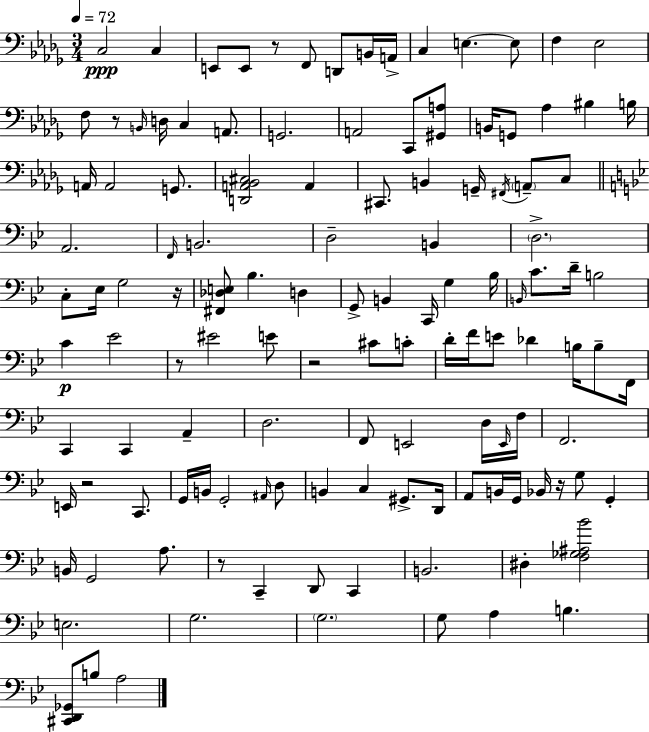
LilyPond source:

{
  \clef bass
  \numericTimeSignature
  \time 3/4
  \key bes \minor
  \tempo 4 = 72
  c2\ppp c4 | e,8 e,8 r8 f,8 d,8 b,16 a,16-> | c4 e4.~ e8 | f4 ees2 | \break f8 r8 \grace { b,16 } d16 c4 a,8. | g,2. | a,2 c,8 <gis, a>8 | b,16 g,8 aes4 bis4 b16 | \break a,16 a,2 g,8. | <d, a, bes, cis>2 a,4 | cis,8. b,4 g,16-- \acciaccatura { fis,16 } \parenthesize a,8-- c8 | \bar "||" \break \key g \minor a,2. | \grace { f,16 } b,2. | d2-- b,4 | \parenthesize d2.-> | \break c8-. ees16 g2 r16 | <fis, des e>8 bes4. d4 | g,8-> b,4 c,16 g4 bes16 | \grace { b,16 } c'8. d'16-- b2 | \break c'4\p ees'2 | r8 eis'2 e'8 | r2 cis'8 c'8-. | d'16-. f'16 e'8 des'4 b16 b8-- f,16 | \break c,4 c,4 a,4-- | d2. | f,8 e,2 d16 \grace { e,16 } f16 | f,2. | \break e,16 r2 c,8. | g,16 b,16 g,2-. \grace { ais,16 } d8 | b,4 c4 gis,8.-> d,16 | a,8 b,16 g,16 bes,16 r16 g8 g,4-. | \break b,16 g,2 a8. | r8 c,4-- d,8 c,4 | b,2. | dis4-. <f ges ais bes'>2 | \break e2. | g2. | \parenthesize g2. | g8 a4 b4. | \break <cis, d, ges,>8 b8 a2 | \bar "|."
}